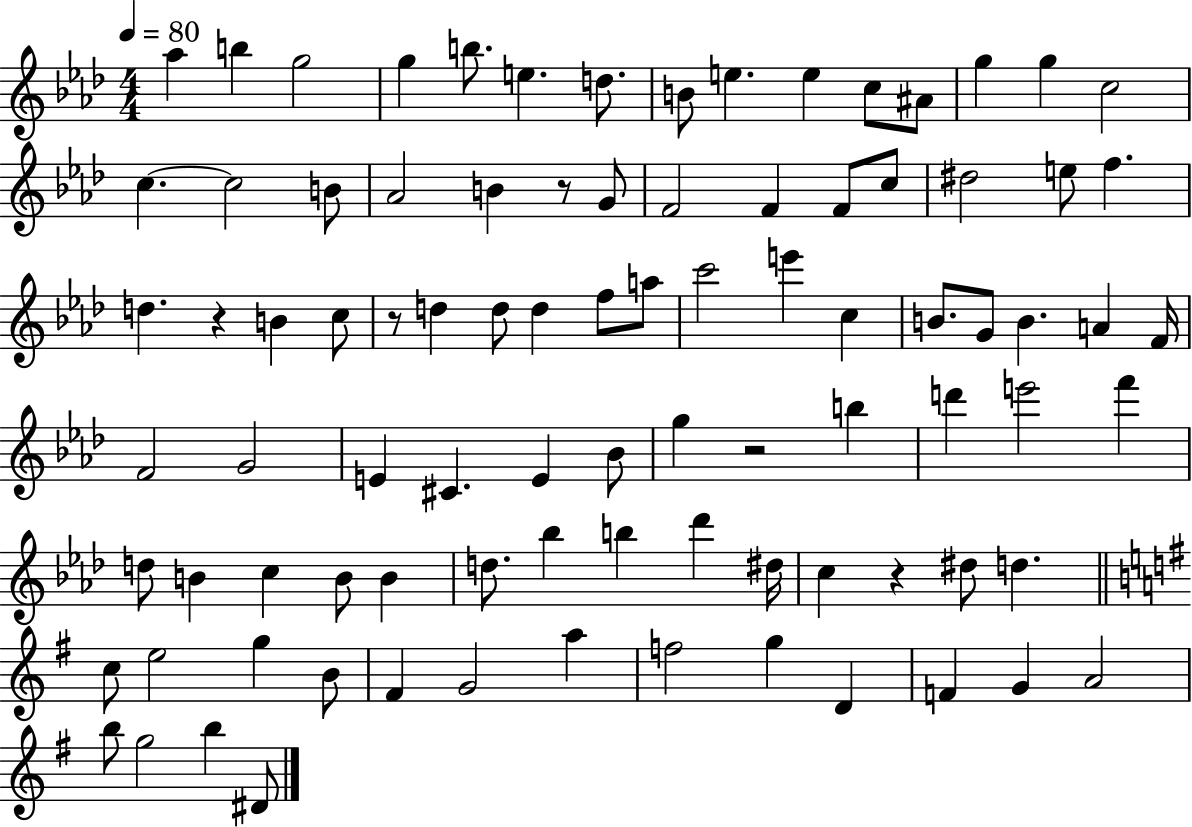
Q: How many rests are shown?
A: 5